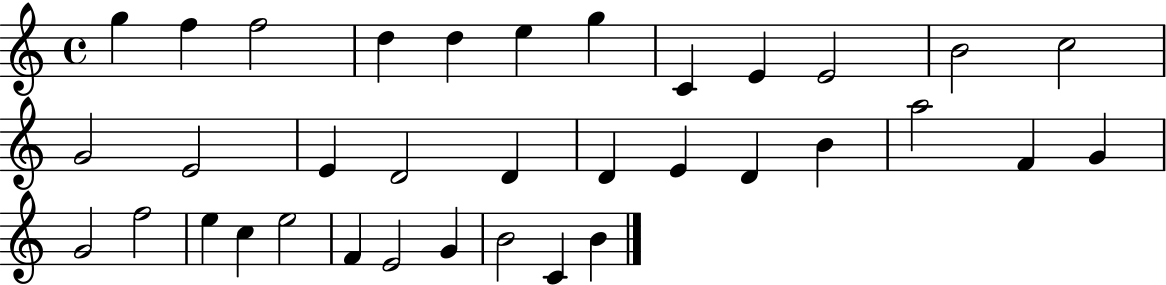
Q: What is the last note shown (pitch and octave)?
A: B4